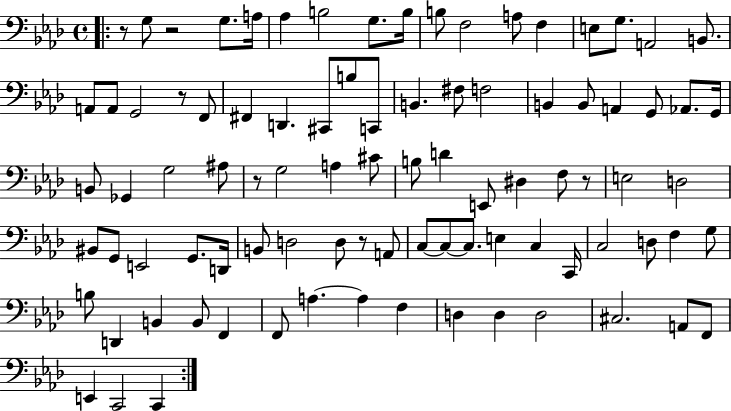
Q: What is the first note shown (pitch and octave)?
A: G3